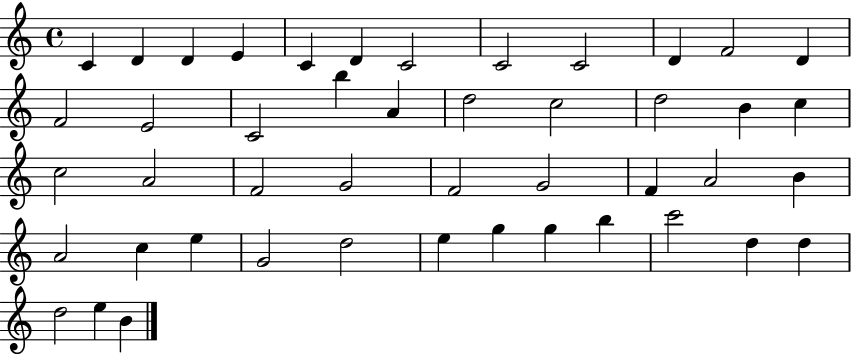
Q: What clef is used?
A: treble